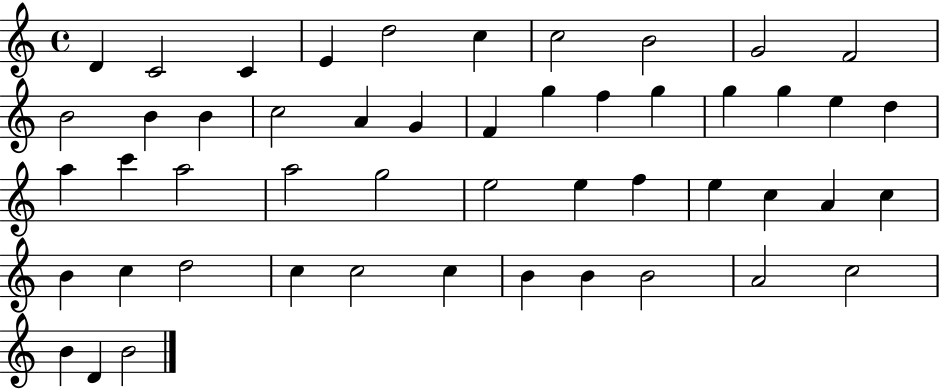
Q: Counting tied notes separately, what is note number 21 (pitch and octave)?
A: G5